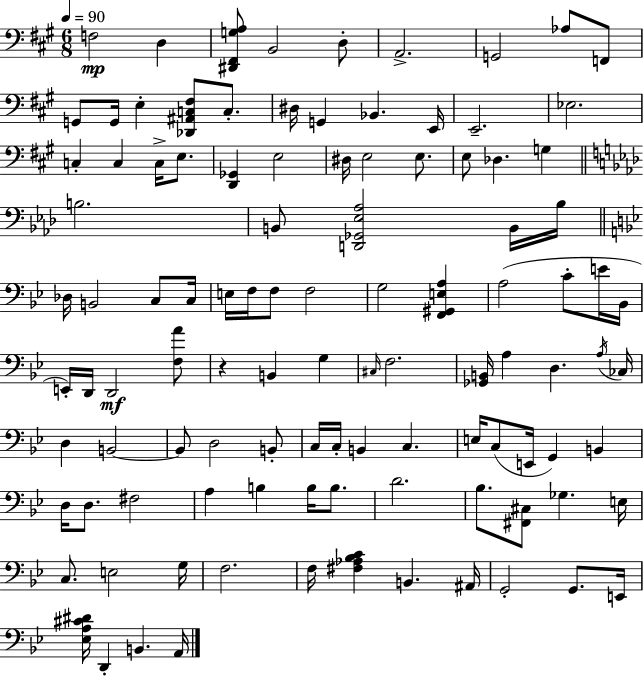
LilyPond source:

{
  \clef bass
  \numericTimeSignature
  \time 6/8
  \key a \major
  \tempo 4 = 90
  f2\mp d4 | <dis, fis, g a>8 b,2 d8-. | a,2.-> | g,2 aes8 f,8 | \break g,8 g,16 e4-. <des, ais, c fis>8 c8.-. | dis16 g,4 bes,4. e,16 | e,2.-- | ees2. | \break c4-. c4 c16-> e8. | <d, ges,>4 e2 | dis16 e2 e8. | e8 des4. g4 | \break \bar "||" \break \key aes \major b2. | b,8 <d, ges, ees aes>2 b,16 bes16 | \bar "||" \break \key bes \major des16 b,2 c8 c16 | e16 f16 f8 f2 | g2 <f, gis, e a>4 | a2( c'8-. e'16 bes,16 | \break e,16-.) d,16 d,2\mf <f a'>8 | r4 b,4 g4 | \grace { cis16 } f2. | <ges, b,>16 a4 d4. \acciaccatura { a16 } ces16 | \break d4 b,2~ | b,8 d2 b,8-. | c16 c16-. b,4 c4. | e16 c8( e,16 g,4) b,4 | \break d16 d8. fis2 | a4 b4 b16 b8. | d'2. | bes8. <fis, cis>8 ges4. e16 | \break c8. e2 g16 | f2. | f16 <fis aes bes c'>4 b,4. ais,16 | g,2-. g,8. e,16 | \break <ees a cis' dis'>16 d,4-. b,4. a,16 | \bar "|."
}